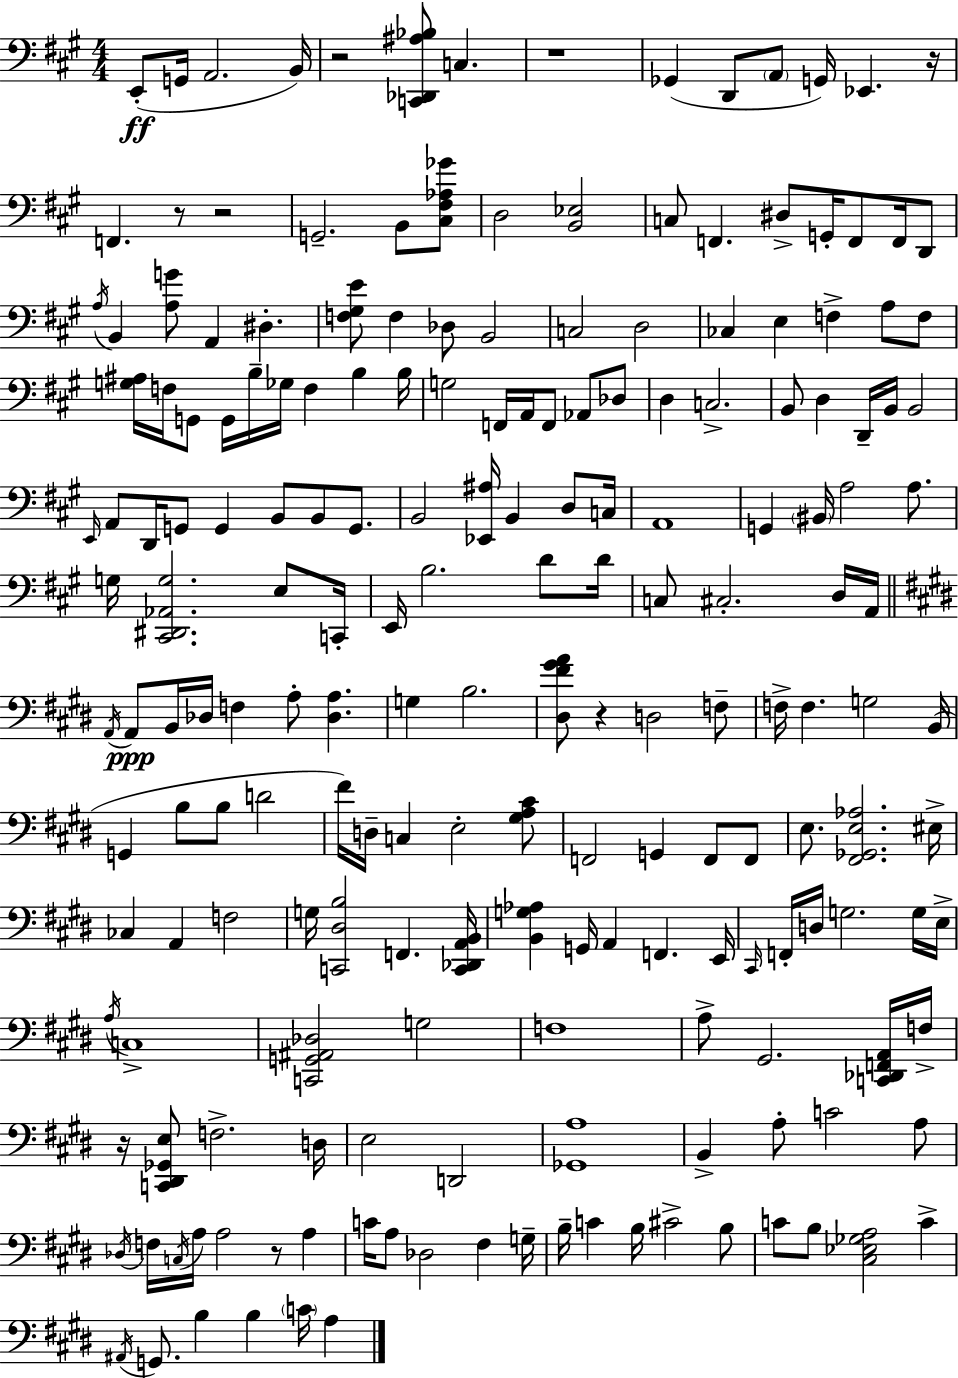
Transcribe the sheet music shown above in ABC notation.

X:1
T:
M:4/4
L:1/8
K:A clef=bass
(!ff!.E,, =G,,/2 A,,6 B,,/2) | z4 [=C,,_D,,^A,_B,] =C,3 | z8 | (_G,,2 D,, A,, =G,,/2) _E,,3 z/2 |
=F,,3 z z4 | !tenuto!=G,,6 B,, [C,F,_A,_G] | D,4 [B,,_E,]4 | =C, =F,,3 !accent!^D, .=G,,/2 =F,, =F,,/2 =D,, |
{/A,/2} B,,2 [A,=G] A,,2 .^D,3 | [=F,G,E] =F,2 _D, B,,4 | =C,4 D,4 | _C,2 E,2 !accent!=F,2 A, =F, |
[=G,^A,]/2 =F,/2 =G,, =G,,/2 !tenuto!B,/2 _G,/2 =F,2 B,2 B,/2 | =G,4 =F,,/2 A,,/2 =F,, _A,, _D, | D,2 !accent!=C,6 | B,, D,2 !tenuto!D,,/2 B,,/2 B,,4 |
{E,,/2} A,, D,,/2 =G,, =G,,2 B,, B,, =G,,3/2 | B,,4 [_E,,^A,]/2 B,,2 D, =C,/2 | A,,8 | =G,,2 ^B,,/2 A,4 A,3/2 |
=G,/2 [C,,^D,,_A,,=G,]6 E, .=C,,/2 | E,,/2 B,6 D D/2 | =C, .^C,6 D,/2 A,,/2 ||
K:E clef=bass
{/A,,/2} !ppp!A,, B,,/2 _D,/2 =F,2 .A, [_D,A,]3 | =G,2 B,6 | [D,FGA] z2 =D,4 !tenuto!=F, | !accent!=F,/2 =F,3 =G,4 (B,,/2 |
=G,,2 B, B, =D4 | F/2) !tenuto!=D,/2 =C,2 .E,4 [G,A,^C] | =F,,4 =G,,2 =F,, =F,, | E,3/2 [F,,_G,,E,_A,]6 !accent!^E,/2 |
_C,2 A,,2 =F,4 | =G,/2 [=C,,D,B,]4 =F,,3 [=C,,_D,,A,,B,,]/2 | [B,,=G,_A,]2 =G,,/2 =A,,2 =F,,3 E,,/2 | {C,,/2} .=F,,/2 =D,/2 =G,6 =G,/2 !accent!E,/2 |
{/A,/2} !accent!=C,8 | [=C,,=G,,^A,,_D,]4 =G,4 | =F,8 | !accent!A, G,,6 [=C,,_D,,=F,,A,,]/2 !accent!=F,/2 |
z/2 [=C,,D,,_G,,E,] !accent!=F,6 =D,/2 | E,4 =D,,4 | [_G,,A,]8 | !accent!B,,2 .A, =C4 A, |
{/_D,/2} =F,/2 {/=C,/2} A,/2 A,4 z A,2 | =C/2 A, _D,4 F,2 !tenuto!=G,/2 | !tenuto!B,/2 =C2 B,/2 !accent!^C4 B, | =C B, [^C,_E,_G,A,]4 !accent!=C2 |
{/^A,,/2} =G,,3/2 B,2 B,2 =C/2 =A,2 |]